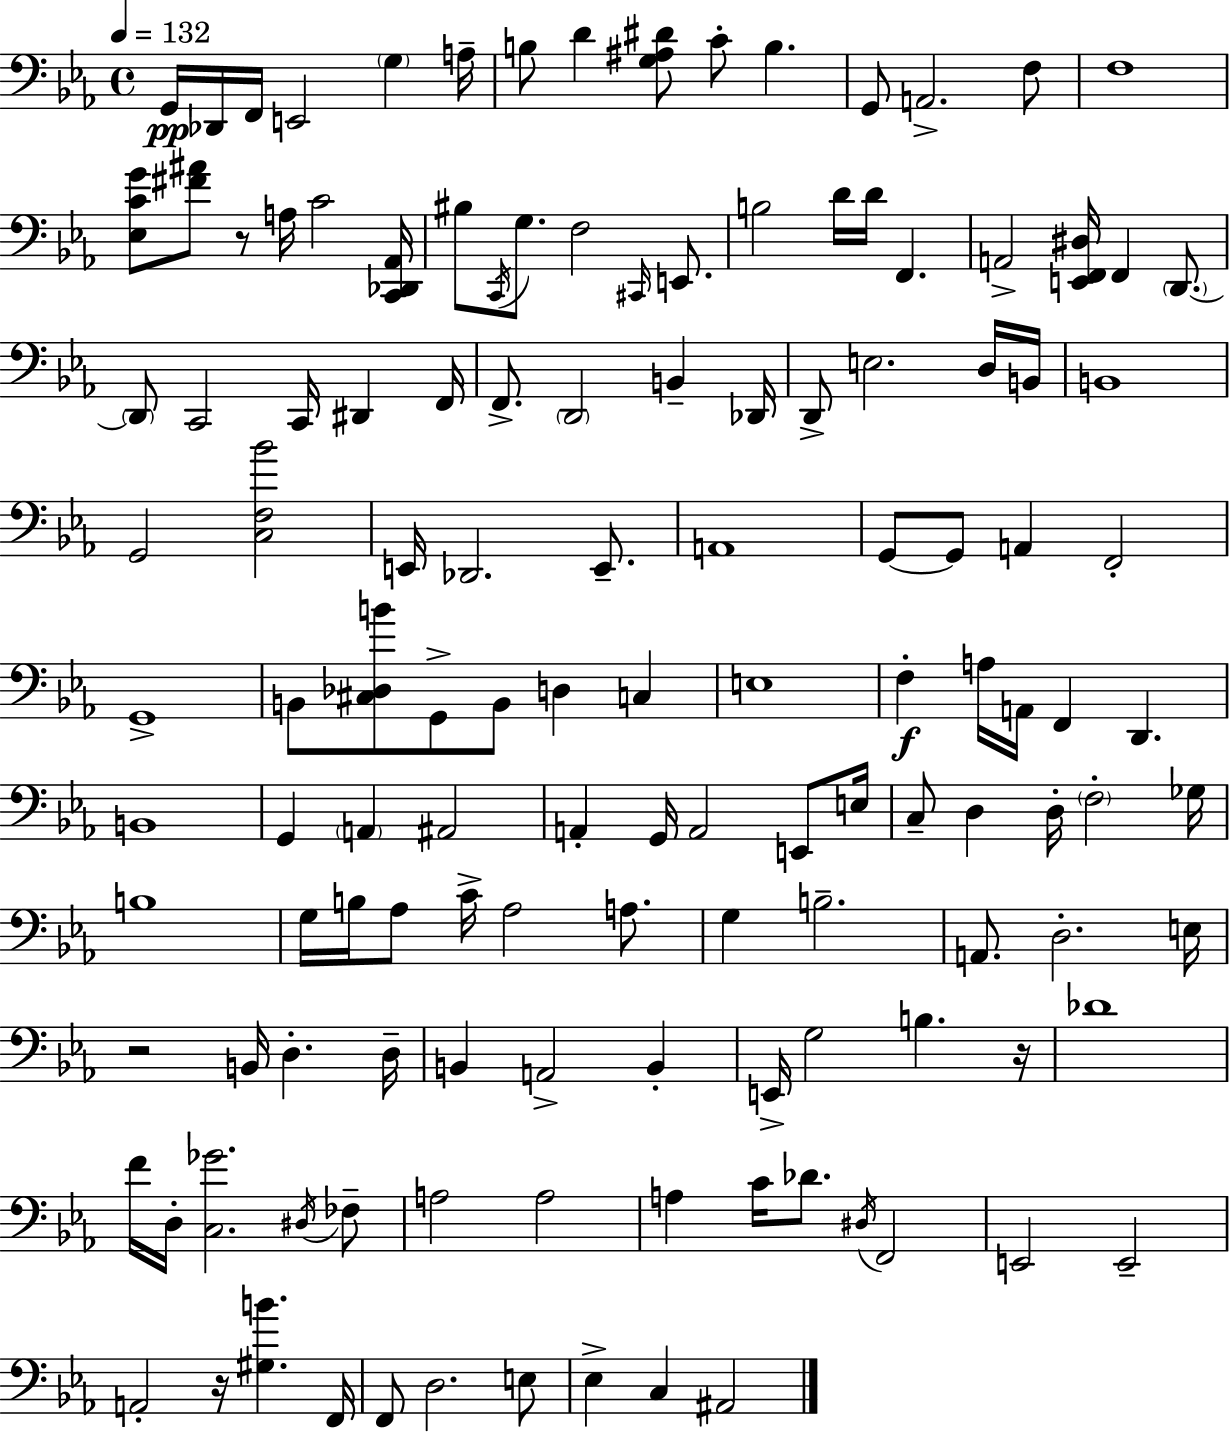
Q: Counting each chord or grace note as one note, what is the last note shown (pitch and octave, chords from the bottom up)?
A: A#2